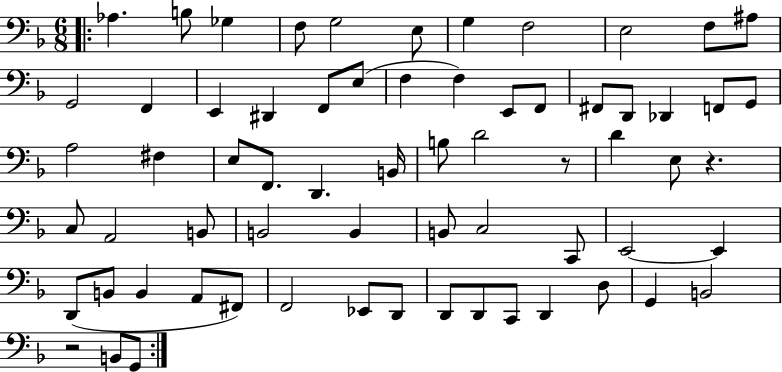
X:1
T:
M:6/8
L:1/8
K:F clef=bass
|: _A,3 =B, _G,2 | F, G,4 E, | G,2 F,4 | E,4 F, ^A, |
G,,4 F,,2 | E,,2 ^D,,2 F,, (E, | F,2 F,2) E,, F,, | ^F,, D,, _D,,2 =F,, G,, |
A,4 ^F,2 | E, F,,3/2 D,,3 =B,,/2 | =B, D4 z | D2 E, z3 |
C, A,,4 =B,, | =B,,4 =B,,2 | =B,, C,4 C,, | E,,4- E,,2 |
(D,, =B,, =B,,2 A,, ^F,,) | F,,4 _E,, D,, | D,, D,, C,, D,,2 D, | G,,2 =B,,4 |
z4 =B,, G,, :|